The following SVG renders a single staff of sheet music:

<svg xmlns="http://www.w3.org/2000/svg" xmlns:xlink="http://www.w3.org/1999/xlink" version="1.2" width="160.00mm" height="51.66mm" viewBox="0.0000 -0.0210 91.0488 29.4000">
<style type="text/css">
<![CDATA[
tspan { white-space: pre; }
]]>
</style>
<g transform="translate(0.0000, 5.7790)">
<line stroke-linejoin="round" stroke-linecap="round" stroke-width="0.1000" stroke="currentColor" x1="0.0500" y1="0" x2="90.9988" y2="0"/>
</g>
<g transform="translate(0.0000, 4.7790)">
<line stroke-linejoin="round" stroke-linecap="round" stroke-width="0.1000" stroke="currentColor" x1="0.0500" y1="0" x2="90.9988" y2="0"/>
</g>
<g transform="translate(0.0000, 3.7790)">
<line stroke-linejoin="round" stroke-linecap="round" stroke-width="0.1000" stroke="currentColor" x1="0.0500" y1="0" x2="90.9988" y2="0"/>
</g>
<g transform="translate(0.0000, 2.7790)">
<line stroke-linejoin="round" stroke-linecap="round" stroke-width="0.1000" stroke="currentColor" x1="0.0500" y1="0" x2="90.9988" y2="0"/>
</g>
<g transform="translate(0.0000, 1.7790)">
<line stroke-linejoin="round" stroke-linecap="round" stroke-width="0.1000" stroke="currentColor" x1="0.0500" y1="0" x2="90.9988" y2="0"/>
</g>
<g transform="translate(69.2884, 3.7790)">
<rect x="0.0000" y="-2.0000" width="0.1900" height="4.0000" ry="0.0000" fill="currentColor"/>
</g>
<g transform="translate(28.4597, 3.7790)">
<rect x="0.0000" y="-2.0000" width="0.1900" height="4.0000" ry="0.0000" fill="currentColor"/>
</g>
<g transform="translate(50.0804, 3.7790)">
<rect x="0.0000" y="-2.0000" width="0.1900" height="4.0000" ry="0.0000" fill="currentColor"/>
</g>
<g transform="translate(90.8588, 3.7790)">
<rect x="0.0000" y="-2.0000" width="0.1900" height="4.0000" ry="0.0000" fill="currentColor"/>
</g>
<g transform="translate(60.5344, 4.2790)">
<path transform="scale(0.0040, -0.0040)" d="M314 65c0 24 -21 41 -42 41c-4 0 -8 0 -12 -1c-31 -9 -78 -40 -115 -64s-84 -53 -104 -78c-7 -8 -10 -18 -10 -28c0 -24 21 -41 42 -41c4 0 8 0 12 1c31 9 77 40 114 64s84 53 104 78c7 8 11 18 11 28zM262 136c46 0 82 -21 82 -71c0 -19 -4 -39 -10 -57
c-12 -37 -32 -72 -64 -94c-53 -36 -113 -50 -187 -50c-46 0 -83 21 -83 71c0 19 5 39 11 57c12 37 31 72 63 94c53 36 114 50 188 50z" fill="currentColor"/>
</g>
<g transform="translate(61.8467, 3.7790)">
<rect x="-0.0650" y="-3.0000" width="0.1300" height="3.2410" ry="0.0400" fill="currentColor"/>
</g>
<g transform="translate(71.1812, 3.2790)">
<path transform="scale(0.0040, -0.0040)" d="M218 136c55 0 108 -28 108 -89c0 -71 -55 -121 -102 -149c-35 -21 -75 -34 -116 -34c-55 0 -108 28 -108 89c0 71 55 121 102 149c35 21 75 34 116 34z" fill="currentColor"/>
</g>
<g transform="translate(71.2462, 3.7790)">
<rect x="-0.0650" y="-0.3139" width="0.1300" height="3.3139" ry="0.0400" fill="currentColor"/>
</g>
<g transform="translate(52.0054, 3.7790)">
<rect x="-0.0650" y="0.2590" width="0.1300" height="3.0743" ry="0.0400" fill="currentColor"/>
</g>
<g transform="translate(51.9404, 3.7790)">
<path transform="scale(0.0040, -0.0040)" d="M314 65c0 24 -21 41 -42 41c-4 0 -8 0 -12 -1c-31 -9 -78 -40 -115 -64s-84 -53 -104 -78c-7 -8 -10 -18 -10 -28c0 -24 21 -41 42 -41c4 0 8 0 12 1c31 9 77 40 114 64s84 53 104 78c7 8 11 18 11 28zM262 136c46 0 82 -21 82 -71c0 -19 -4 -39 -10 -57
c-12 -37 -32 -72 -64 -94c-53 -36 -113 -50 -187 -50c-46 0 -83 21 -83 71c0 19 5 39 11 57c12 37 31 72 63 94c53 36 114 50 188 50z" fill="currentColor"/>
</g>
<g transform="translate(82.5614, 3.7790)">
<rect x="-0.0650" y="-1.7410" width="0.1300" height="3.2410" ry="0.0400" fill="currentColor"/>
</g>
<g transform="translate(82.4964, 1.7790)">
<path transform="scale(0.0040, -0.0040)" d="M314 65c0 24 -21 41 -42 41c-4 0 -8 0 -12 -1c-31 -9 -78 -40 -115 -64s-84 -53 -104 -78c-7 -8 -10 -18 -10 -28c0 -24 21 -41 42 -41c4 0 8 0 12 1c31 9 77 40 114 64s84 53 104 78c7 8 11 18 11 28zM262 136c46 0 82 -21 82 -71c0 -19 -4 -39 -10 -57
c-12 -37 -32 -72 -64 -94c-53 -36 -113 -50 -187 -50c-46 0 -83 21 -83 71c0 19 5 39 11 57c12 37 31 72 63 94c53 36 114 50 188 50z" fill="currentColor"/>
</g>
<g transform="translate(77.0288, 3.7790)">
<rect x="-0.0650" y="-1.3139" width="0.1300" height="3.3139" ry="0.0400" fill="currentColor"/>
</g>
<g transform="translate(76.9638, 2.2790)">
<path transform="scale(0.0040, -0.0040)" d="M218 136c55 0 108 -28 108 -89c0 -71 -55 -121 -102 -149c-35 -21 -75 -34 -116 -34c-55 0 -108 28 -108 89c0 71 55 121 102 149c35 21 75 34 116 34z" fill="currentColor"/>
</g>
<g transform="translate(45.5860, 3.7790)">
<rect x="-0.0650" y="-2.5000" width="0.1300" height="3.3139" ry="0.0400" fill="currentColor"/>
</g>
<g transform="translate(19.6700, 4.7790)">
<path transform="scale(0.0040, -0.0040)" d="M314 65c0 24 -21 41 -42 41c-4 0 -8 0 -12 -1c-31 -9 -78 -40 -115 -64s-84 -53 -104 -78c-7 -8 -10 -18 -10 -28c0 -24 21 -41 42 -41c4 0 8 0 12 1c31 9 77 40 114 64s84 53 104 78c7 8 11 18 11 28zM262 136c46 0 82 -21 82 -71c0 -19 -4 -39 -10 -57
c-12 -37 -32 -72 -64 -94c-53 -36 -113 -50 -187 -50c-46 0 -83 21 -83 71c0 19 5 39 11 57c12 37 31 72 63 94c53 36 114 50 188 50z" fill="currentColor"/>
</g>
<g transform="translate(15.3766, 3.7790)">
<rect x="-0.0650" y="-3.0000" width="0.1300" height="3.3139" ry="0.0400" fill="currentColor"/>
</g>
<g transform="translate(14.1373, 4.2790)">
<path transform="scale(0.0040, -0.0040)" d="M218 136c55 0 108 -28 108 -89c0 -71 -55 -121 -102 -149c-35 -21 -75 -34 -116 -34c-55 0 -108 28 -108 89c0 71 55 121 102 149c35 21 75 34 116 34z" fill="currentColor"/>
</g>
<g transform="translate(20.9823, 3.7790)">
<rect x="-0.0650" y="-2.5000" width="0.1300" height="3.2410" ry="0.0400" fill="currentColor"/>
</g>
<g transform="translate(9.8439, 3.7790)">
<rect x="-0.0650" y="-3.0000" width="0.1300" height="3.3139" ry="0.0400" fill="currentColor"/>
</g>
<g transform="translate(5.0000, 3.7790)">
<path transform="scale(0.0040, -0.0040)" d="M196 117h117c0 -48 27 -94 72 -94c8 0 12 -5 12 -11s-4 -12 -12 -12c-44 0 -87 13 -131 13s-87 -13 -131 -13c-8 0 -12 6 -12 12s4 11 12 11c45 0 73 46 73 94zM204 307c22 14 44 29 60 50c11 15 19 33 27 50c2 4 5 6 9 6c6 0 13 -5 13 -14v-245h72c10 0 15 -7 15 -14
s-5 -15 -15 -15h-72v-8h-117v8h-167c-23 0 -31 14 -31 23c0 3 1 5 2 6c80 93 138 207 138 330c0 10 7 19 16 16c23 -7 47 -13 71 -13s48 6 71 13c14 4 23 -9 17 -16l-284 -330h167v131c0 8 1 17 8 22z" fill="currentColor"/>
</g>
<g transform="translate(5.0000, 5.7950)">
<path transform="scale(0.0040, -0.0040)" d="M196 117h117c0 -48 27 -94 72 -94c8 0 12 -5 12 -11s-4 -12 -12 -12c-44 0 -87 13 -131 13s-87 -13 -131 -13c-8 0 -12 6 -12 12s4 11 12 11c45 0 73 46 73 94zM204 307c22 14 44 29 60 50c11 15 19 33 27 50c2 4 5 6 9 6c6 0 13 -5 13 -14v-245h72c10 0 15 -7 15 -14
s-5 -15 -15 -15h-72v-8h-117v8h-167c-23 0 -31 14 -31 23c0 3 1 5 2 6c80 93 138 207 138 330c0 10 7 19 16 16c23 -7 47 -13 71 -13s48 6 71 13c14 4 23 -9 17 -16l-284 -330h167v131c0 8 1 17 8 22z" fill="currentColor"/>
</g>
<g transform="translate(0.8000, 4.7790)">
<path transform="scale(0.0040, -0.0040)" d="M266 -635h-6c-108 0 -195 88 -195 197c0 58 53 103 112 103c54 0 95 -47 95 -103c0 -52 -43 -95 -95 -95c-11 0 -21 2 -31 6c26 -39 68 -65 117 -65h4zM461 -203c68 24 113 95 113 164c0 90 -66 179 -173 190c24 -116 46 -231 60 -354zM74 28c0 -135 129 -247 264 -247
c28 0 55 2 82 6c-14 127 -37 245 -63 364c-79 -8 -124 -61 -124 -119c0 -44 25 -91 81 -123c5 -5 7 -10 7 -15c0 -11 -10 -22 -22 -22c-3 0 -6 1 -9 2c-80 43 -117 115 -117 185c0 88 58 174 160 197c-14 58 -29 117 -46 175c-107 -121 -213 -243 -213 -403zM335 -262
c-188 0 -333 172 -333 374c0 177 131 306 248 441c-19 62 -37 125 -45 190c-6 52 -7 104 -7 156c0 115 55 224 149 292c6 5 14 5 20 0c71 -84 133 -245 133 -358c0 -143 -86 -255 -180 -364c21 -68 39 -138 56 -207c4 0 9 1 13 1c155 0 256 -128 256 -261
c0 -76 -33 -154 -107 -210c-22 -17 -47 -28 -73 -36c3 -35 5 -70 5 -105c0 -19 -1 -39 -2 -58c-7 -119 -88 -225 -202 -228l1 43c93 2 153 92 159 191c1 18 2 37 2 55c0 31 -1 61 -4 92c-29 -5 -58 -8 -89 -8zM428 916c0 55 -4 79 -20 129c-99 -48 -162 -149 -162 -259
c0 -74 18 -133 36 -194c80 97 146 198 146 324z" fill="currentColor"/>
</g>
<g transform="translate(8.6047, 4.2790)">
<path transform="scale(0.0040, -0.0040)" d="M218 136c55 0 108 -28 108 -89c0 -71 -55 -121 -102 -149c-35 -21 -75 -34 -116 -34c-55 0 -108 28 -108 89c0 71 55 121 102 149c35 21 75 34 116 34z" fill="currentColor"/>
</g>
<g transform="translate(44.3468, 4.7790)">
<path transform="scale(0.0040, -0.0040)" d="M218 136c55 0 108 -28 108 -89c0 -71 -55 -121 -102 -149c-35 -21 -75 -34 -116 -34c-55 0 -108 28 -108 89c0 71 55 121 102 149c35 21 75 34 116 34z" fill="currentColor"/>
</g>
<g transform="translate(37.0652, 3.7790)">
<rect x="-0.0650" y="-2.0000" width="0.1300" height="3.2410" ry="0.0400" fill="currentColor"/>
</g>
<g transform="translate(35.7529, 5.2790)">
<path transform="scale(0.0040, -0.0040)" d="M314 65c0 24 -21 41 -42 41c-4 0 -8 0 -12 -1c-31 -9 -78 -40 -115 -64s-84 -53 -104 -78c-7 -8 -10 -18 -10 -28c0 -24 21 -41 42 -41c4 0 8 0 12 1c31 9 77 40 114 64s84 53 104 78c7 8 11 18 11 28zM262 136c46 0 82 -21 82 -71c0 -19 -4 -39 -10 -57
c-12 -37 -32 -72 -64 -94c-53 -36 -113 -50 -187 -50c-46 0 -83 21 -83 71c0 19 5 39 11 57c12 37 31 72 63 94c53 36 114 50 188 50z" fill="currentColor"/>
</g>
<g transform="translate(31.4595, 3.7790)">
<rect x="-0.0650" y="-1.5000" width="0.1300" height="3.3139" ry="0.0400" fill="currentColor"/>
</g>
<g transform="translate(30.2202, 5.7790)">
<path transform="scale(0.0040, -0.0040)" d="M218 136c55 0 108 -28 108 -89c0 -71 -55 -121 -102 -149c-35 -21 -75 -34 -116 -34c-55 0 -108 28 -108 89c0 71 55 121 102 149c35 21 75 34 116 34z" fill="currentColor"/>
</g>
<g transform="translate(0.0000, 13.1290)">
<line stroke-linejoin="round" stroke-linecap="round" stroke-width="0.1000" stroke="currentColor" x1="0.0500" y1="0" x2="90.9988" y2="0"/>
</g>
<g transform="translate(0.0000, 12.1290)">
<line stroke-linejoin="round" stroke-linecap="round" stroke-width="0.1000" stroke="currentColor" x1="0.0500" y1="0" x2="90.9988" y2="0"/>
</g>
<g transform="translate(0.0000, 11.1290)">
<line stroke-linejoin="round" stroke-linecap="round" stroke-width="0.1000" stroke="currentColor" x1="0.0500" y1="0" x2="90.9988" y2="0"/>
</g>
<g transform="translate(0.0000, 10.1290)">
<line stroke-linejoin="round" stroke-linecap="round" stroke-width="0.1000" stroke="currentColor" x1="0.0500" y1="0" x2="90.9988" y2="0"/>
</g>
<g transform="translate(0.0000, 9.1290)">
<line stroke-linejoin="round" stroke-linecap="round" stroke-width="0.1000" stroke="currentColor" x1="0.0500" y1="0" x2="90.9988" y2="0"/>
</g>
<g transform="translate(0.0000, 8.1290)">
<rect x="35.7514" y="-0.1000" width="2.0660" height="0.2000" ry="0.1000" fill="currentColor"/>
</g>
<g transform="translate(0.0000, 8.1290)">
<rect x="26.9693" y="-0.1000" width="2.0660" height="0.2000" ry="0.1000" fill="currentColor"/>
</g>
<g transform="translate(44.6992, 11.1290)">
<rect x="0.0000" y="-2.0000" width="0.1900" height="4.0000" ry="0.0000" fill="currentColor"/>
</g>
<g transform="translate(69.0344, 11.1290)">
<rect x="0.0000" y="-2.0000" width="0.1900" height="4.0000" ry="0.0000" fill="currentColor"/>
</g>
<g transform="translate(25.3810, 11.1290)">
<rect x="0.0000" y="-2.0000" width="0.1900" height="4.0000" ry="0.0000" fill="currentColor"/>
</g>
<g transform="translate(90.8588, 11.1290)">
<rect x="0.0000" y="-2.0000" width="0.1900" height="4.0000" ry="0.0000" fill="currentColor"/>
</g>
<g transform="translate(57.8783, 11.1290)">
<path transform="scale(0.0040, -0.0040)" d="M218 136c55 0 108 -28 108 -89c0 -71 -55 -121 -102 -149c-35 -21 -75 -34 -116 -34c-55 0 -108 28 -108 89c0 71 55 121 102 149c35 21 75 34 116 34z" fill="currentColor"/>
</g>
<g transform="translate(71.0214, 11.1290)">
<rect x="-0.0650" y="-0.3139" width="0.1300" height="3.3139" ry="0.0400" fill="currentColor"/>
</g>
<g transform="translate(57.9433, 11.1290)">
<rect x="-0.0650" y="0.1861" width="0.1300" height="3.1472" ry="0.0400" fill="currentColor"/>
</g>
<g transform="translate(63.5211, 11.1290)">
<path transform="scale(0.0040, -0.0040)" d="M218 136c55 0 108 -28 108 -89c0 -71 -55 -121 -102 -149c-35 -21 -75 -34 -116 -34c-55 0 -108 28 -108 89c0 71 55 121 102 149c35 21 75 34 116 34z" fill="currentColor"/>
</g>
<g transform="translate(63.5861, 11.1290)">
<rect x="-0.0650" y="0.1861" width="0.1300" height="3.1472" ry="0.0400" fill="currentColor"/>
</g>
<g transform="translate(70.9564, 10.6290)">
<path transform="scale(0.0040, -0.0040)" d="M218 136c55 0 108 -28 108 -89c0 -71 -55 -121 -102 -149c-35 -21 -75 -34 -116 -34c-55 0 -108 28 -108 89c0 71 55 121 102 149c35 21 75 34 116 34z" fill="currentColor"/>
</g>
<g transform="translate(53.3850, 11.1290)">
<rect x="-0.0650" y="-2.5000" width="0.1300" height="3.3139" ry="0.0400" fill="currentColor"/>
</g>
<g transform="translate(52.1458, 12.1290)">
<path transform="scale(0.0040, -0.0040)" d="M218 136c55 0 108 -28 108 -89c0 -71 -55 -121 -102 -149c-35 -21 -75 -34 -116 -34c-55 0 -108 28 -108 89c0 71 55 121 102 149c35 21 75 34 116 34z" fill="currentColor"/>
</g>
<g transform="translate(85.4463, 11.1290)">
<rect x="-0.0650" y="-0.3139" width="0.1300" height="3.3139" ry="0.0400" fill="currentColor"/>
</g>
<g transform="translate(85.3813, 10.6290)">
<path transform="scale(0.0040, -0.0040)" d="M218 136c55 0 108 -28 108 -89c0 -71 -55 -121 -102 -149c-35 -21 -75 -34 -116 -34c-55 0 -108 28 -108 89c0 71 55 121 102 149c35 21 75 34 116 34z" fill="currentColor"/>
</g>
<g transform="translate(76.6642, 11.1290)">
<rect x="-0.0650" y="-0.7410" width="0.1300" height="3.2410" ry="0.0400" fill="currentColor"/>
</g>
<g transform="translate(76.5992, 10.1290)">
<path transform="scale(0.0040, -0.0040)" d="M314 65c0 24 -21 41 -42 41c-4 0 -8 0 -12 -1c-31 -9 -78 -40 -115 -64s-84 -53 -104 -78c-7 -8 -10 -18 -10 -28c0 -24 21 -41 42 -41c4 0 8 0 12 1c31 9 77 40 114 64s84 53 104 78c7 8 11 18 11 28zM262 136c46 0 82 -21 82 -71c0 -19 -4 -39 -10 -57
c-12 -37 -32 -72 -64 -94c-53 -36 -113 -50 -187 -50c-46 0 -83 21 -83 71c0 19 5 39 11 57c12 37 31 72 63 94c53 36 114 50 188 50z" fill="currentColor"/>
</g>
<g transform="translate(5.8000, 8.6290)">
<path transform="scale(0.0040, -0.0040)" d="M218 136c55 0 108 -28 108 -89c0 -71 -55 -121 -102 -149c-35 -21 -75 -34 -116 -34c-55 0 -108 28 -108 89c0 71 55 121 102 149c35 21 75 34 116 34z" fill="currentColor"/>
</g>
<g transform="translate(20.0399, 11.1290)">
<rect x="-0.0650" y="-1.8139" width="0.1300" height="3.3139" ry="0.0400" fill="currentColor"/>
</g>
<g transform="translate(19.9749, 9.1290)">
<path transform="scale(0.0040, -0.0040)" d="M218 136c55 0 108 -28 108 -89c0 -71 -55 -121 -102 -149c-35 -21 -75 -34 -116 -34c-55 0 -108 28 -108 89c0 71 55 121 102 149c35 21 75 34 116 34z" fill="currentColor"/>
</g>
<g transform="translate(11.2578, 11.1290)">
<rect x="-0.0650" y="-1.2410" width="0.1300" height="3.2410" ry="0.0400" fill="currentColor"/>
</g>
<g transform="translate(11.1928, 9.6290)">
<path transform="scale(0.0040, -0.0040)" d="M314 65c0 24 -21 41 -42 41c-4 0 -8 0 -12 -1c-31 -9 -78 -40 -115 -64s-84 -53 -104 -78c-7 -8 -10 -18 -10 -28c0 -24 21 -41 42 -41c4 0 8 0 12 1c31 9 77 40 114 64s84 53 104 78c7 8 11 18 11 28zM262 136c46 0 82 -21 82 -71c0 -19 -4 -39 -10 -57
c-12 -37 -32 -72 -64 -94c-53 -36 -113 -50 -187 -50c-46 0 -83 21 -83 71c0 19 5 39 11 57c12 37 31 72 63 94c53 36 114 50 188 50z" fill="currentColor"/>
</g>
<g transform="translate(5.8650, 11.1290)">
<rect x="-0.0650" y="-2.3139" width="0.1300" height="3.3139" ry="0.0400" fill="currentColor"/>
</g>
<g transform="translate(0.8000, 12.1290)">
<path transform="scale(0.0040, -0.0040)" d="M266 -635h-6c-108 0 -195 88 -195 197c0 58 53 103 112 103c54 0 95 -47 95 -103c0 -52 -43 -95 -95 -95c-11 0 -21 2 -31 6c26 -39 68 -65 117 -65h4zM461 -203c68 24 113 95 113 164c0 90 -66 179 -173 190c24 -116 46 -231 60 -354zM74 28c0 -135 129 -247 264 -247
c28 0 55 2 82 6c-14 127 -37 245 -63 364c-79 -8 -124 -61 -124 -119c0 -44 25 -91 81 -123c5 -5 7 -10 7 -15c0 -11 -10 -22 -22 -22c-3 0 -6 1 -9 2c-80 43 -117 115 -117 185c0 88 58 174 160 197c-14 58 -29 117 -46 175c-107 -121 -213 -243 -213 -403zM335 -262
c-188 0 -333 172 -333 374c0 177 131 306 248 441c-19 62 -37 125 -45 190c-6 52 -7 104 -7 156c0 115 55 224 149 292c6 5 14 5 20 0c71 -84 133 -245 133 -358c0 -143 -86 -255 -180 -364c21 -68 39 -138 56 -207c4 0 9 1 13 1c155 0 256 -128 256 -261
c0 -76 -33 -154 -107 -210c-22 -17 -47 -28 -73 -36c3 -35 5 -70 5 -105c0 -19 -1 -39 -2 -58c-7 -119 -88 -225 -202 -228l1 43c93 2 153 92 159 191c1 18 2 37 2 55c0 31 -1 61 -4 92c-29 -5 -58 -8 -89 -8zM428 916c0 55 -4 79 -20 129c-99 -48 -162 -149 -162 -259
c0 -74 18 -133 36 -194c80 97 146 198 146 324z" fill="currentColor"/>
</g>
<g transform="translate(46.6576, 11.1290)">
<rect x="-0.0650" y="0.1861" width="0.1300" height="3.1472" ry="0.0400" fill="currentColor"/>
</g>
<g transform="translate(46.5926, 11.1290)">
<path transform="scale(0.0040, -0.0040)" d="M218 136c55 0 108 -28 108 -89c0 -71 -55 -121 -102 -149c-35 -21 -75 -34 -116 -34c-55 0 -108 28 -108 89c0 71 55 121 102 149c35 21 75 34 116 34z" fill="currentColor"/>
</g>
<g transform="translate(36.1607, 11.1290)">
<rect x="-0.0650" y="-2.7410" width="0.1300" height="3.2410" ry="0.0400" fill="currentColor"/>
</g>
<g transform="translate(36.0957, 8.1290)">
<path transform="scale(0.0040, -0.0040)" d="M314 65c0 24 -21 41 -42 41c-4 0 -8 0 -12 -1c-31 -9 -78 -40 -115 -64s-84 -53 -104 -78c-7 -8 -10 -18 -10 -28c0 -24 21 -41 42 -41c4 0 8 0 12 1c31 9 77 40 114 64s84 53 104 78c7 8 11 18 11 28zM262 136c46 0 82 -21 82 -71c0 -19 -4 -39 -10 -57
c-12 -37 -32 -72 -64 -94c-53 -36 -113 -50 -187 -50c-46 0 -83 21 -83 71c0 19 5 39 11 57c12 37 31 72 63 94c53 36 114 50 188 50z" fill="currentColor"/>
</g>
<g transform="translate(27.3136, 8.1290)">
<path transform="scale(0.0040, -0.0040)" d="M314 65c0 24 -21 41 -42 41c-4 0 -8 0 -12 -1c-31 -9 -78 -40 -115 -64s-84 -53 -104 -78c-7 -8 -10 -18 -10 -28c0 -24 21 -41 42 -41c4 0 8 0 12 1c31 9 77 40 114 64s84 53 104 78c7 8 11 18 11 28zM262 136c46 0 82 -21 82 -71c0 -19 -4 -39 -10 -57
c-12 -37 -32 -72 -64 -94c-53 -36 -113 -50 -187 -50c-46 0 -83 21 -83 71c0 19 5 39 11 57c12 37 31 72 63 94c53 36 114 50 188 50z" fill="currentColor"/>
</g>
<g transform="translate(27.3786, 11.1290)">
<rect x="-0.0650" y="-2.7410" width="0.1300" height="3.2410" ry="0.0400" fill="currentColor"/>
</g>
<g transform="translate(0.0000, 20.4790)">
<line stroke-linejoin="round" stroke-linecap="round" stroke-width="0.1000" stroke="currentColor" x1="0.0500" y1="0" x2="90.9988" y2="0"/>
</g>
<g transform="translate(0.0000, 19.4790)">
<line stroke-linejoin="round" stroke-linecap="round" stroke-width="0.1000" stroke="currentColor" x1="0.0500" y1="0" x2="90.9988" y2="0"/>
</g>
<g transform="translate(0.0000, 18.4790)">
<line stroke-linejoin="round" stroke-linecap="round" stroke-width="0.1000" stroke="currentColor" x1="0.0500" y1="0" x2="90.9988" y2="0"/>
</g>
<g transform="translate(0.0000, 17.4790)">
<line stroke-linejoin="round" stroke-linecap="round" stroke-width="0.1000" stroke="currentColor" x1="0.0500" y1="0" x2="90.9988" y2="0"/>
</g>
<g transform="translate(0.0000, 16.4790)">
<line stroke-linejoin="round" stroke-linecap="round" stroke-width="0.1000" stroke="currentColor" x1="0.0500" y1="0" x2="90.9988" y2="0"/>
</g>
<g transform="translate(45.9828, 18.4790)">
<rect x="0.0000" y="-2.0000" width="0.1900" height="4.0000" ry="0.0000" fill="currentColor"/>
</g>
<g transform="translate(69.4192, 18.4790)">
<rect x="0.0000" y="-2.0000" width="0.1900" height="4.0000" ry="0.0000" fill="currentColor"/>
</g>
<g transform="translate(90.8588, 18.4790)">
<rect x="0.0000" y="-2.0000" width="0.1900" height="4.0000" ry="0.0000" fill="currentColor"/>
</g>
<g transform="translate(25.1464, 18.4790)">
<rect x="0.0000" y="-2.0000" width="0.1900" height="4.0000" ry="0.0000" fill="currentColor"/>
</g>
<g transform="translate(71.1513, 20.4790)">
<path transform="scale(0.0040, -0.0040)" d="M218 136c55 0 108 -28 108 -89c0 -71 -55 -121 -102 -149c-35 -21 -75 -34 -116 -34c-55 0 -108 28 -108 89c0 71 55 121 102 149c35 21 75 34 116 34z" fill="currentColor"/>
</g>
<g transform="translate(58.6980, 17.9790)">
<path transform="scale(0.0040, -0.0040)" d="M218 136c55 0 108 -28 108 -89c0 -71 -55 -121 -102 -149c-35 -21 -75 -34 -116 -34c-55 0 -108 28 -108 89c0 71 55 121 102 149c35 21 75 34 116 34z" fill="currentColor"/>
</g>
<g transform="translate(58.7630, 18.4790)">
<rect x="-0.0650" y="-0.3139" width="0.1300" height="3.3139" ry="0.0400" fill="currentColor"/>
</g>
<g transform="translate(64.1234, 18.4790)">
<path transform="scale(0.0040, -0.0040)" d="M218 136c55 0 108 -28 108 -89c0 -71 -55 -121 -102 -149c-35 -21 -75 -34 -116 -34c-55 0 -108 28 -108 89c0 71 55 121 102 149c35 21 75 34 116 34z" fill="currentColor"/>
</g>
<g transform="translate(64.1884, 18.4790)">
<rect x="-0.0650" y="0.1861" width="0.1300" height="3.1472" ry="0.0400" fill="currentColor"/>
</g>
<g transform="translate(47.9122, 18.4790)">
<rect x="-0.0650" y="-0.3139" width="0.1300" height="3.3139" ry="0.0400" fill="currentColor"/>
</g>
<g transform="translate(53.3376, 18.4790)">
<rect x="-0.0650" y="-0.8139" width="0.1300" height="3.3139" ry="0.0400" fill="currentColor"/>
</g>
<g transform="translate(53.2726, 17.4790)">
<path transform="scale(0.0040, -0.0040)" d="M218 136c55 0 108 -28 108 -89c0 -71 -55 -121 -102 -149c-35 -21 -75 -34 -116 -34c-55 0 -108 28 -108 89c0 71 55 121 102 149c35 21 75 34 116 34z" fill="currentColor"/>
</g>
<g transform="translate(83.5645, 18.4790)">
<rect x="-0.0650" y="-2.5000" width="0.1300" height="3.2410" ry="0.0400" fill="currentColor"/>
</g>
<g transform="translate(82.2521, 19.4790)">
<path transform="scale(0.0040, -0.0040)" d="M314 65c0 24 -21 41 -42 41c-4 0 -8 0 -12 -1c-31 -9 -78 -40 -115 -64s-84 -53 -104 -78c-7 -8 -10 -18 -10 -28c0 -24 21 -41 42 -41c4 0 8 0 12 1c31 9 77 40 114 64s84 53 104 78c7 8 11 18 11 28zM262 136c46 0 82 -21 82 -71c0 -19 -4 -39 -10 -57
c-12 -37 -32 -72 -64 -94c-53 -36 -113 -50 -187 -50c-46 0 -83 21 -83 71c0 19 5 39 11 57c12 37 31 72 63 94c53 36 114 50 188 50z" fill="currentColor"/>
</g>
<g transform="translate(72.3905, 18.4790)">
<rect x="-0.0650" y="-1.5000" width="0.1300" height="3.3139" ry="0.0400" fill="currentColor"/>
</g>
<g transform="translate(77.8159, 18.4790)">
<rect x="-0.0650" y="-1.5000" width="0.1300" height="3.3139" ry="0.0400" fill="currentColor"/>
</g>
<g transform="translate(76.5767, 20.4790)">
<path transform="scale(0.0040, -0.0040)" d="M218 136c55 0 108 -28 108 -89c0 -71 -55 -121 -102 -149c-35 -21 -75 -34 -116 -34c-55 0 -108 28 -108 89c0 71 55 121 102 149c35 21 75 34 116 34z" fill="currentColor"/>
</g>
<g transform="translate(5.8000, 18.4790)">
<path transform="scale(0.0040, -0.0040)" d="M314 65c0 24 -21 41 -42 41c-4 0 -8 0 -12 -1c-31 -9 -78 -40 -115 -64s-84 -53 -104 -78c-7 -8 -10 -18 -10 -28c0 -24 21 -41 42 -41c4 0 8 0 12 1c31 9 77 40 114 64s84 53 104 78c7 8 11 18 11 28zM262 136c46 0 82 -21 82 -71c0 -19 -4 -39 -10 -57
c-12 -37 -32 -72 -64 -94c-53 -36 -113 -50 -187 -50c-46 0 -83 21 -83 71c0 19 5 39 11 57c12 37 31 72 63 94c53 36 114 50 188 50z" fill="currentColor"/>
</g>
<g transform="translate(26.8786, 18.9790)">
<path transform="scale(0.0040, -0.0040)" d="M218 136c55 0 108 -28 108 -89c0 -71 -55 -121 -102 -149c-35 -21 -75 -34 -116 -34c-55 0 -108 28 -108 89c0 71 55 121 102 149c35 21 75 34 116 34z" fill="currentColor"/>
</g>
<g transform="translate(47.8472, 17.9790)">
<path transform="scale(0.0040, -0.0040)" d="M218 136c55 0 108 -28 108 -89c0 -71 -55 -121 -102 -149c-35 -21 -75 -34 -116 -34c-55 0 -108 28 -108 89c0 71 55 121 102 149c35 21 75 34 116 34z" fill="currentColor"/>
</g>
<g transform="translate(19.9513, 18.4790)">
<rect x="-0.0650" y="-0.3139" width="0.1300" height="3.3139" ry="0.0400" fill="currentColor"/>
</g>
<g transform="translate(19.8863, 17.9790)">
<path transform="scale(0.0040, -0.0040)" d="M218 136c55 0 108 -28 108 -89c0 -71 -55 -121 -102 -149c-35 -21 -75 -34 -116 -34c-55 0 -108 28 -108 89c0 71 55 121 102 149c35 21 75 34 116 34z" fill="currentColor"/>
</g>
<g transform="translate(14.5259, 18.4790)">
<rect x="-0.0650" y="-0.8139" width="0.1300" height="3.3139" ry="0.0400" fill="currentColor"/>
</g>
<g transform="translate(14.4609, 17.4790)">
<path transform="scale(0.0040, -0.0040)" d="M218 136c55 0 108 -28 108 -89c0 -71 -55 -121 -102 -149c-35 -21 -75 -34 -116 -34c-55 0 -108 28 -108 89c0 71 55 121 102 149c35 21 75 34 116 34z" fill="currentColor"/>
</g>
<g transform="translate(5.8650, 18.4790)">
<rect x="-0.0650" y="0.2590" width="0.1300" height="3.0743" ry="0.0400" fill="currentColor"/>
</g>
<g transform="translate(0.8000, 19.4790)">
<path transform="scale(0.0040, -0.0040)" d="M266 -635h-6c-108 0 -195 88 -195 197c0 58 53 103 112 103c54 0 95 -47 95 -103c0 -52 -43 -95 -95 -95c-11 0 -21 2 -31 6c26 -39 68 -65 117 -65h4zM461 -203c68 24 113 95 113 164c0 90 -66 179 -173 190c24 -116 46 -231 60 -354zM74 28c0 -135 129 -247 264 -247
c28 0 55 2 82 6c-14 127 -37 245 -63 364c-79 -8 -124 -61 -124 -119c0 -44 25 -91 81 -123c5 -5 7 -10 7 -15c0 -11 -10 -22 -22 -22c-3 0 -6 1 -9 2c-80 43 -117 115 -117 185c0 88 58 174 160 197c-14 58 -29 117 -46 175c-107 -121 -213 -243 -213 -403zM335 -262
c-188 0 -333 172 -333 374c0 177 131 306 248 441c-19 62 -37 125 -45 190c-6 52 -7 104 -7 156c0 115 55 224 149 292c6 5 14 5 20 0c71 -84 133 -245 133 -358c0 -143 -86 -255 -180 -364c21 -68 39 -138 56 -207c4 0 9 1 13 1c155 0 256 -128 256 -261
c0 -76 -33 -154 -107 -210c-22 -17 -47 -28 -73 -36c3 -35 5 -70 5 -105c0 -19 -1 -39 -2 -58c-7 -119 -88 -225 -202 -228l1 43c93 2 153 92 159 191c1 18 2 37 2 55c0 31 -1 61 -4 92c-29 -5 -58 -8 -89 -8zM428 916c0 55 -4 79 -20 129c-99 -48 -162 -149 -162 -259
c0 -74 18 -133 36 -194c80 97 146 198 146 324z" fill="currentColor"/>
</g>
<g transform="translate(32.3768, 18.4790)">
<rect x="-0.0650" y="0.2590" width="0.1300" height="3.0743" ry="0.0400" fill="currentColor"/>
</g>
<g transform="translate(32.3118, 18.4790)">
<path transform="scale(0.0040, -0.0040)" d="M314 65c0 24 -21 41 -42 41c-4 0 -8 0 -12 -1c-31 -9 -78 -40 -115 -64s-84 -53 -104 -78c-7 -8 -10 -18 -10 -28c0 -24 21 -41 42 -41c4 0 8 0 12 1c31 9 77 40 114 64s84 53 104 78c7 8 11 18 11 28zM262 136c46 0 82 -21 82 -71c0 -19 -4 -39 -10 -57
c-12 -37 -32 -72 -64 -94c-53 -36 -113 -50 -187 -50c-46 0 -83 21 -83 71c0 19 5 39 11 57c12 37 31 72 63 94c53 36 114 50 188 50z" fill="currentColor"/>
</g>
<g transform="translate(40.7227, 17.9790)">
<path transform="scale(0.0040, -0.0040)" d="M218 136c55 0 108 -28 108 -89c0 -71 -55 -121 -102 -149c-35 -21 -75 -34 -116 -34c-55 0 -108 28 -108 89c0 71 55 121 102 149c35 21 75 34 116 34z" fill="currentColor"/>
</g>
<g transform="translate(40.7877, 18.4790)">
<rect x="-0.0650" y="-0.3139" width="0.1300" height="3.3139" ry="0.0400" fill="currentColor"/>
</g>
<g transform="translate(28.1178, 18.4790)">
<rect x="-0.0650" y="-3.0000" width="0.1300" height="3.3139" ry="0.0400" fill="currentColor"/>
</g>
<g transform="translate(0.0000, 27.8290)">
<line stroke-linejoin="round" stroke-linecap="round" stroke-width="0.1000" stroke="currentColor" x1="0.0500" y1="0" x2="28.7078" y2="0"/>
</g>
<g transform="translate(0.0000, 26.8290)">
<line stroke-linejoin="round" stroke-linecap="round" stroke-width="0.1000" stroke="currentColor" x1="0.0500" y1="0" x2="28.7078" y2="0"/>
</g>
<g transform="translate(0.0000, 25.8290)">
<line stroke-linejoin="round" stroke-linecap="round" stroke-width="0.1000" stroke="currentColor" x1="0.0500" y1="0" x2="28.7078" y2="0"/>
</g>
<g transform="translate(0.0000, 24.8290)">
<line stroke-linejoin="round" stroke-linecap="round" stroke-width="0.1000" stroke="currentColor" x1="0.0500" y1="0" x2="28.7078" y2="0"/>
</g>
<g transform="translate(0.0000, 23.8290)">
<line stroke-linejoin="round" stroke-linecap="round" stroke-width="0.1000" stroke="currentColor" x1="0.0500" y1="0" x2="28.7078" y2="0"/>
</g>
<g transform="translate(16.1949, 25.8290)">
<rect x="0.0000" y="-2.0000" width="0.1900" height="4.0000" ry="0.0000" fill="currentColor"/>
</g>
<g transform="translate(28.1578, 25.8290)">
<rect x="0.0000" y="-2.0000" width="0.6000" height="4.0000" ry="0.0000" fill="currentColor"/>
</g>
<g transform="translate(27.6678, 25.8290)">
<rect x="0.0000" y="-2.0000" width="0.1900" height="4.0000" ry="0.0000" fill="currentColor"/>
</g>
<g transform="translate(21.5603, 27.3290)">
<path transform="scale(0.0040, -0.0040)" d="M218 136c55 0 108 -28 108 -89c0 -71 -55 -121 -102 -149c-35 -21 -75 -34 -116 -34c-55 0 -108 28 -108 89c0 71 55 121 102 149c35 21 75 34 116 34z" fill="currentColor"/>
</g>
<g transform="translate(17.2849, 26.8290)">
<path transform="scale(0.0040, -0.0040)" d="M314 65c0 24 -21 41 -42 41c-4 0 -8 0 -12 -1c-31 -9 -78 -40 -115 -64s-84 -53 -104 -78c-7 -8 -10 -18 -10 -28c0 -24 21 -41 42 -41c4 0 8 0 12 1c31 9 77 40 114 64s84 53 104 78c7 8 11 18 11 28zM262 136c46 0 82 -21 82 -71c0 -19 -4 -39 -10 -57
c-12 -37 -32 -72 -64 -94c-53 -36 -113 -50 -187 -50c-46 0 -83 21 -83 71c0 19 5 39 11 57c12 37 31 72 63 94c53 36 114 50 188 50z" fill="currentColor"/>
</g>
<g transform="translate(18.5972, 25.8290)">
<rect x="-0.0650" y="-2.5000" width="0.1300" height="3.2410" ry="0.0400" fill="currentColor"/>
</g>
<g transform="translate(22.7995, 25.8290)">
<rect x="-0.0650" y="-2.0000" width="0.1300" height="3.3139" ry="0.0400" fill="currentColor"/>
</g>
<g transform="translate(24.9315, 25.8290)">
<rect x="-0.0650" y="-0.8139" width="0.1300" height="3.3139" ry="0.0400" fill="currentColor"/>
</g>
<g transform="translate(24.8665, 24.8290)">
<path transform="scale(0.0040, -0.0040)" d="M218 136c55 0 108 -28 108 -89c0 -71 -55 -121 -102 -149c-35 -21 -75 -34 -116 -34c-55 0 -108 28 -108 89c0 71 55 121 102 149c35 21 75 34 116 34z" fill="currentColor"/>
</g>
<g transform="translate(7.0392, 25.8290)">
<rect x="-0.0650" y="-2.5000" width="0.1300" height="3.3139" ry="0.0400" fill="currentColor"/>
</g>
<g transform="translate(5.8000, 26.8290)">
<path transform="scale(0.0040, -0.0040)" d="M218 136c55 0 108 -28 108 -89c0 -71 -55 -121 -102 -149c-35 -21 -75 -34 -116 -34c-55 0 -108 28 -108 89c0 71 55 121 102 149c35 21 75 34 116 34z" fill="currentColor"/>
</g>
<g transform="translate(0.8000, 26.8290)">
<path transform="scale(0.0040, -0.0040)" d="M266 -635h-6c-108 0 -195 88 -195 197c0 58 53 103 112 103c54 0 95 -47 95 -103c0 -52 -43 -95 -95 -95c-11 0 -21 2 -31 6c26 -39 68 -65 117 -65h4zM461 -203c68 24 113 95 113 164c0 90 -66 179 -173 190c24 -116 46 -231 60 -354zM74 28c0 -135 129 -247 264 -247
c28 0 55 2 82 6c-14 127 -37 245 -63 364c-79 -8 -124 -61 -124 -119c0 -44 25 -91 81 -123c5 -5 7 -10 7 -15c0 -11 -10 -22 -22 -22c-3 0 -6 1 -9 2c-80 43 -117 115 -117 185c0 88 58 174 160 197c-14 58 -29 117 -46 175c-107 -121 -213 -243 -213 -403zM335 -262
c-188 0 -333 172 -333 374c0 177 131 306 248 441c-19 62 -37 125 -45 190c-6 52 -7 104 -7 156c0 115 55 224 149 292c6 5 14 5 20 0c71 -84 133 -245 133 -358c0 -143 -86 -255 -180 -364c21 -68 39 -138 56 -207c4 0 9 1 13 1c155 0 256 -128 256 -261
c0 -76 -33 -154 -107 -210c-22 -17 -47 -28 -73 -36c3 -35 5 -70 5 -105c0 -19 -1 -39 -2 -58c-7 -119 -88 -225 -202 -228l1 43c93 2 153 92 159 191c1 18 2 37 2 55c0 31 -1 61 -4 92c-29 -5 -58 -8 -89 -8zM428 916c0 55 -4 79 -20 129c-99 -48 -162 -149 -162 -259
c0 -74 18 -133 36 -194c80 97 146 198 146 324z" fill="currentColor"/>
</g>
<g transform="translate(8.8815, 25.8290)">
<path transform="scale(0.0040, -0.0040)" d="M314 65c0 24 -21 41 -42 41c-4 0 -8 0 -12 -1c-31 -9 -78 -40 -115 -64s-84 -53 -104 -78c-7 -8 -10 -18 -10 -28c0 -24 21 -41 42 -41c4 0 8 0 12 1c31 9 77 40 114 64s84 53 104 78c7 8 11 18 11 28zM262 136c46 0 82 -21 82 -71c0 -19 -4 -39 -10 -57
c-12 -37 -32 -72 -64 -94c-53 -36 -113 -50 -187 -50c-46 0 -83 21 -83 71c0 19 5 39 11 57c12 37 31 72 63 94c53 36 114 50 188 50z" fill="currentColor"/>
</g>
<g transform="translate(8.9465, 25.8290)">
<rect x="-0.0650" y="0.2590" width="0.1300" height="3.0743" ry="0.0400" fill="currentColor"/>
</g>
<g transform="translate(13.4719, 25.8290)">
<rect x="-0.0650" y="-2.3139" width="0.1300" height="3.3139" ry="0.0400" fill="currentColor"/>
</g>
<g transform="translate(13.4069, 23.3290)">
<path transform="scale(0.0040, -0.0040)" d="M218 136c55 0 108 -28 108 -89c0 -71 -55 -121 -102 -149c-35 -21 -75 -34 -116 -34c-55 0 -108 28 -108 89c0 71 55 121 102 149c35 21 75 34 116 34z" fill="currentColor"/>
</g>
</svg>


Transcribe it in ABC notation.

X:1
T:
M:4/4
L:1/8
K:C
A2 A2 G4 | E2 F4 G2 | B4 A4 | c2 e2 f4 |
g2 e4 f2 | a4 a4 | B2 G2 B2 B2 | c2 d4 c2 |
B4 d2 c2 | A2 B4 c2 | c2 d2 c2 B2 | E2 E2 G4 |
G2 B4 g2 | G4 F2 d2 |]